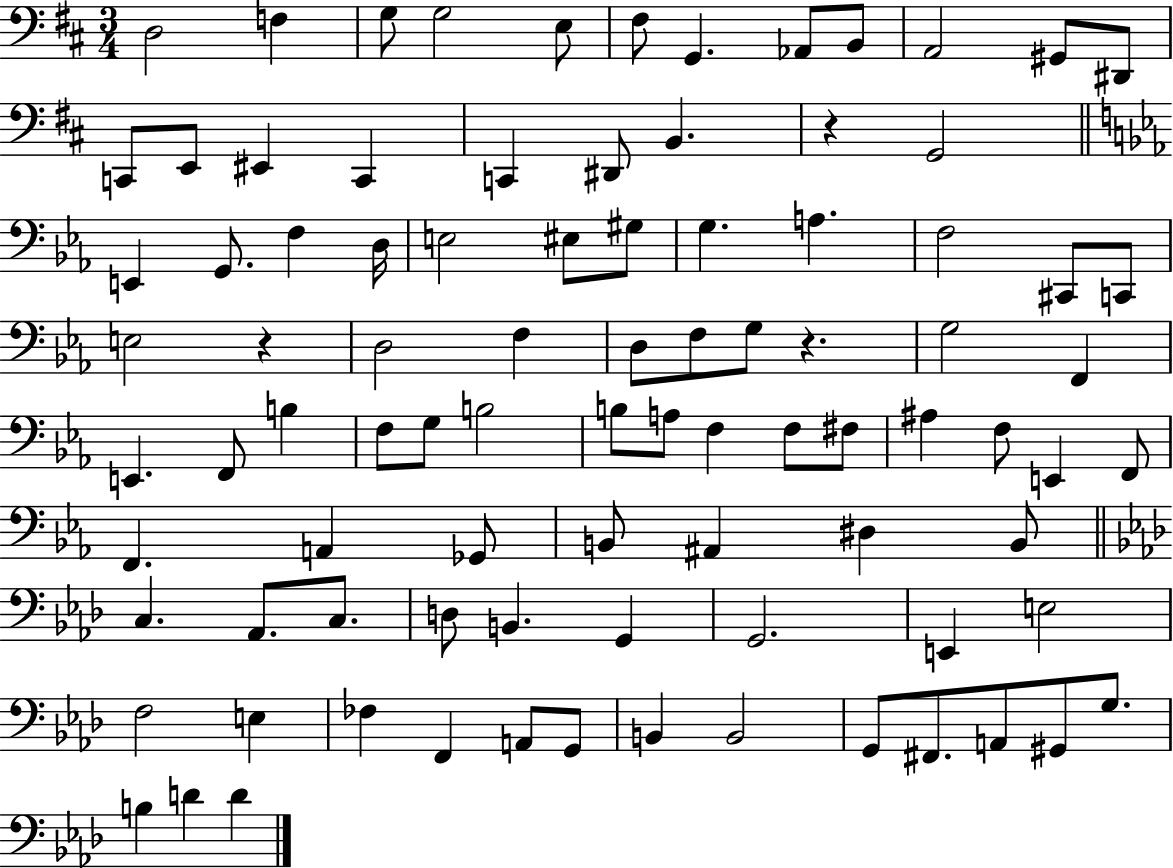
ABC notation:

X:1
T:
M:3/4
L:1/8
K:D clef=bass
D,4 =F,2 | G, G,4 E, | F, G,,3 _A,, B,, | A,,4 ^G,, ^D,, |
=C,, E,, ^E,,2 =C,,2 | =C,,2 ^D,, B,,3 | z2 G,,4 ||
K:Eb clef=bass
=E,,2 G,,3/2 F,2 D,/2 | =E,4 ^E, ^G, | G,3 =A,3 | F,4 ^C,, =C,, |
=E,4 z2 | D,4 F,2 | D, F, G, z3 | G,4 F,,2 |
=E,,3 F,, =B,2 | F, G, =B,4 | =B, =A, F,2 F, ^F, | ^A,2 F, =E,,2 F,, |
F,,3 =A,,2 _G,, | =B,, ^A,,2 ^D,2 =B,, ||
K:Fm clef=bass
C,3 A,,3/2 C,3/2 | =D, =B,,3 G,,2 | G,,6 | =E,,2 =E,4 |
F,4 =E,2 | _F,2 =F,,2 =A,, G,, | =B,,2 =B,,4 | G,, ^F,,3/2 =A,, ^G,, =G,3/2 |
=B,2 =D2 =D2 |]